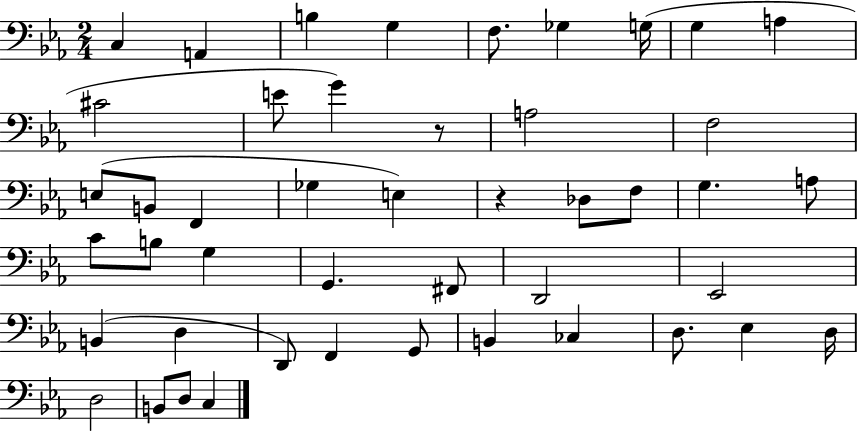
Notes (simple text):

C3/q A2/q B3/q G3/q F3/e. Gb3/q G3/s G3/q A3/q C#4/h E4/e G4/q R/e A3/h F3/h E3/e B2/e F2/q Gb3/q E3/q R/q Db3/e F3/e G3/q. A3/e C4/e B3/e G3/q G2/q. F#2/e D2/h Eb2/h B2/q D3/q D2/e F2/q G2/e B2/q Cb3/q D3/e. Eb3/q D3/s D3/h B2/e D3/e C3/q